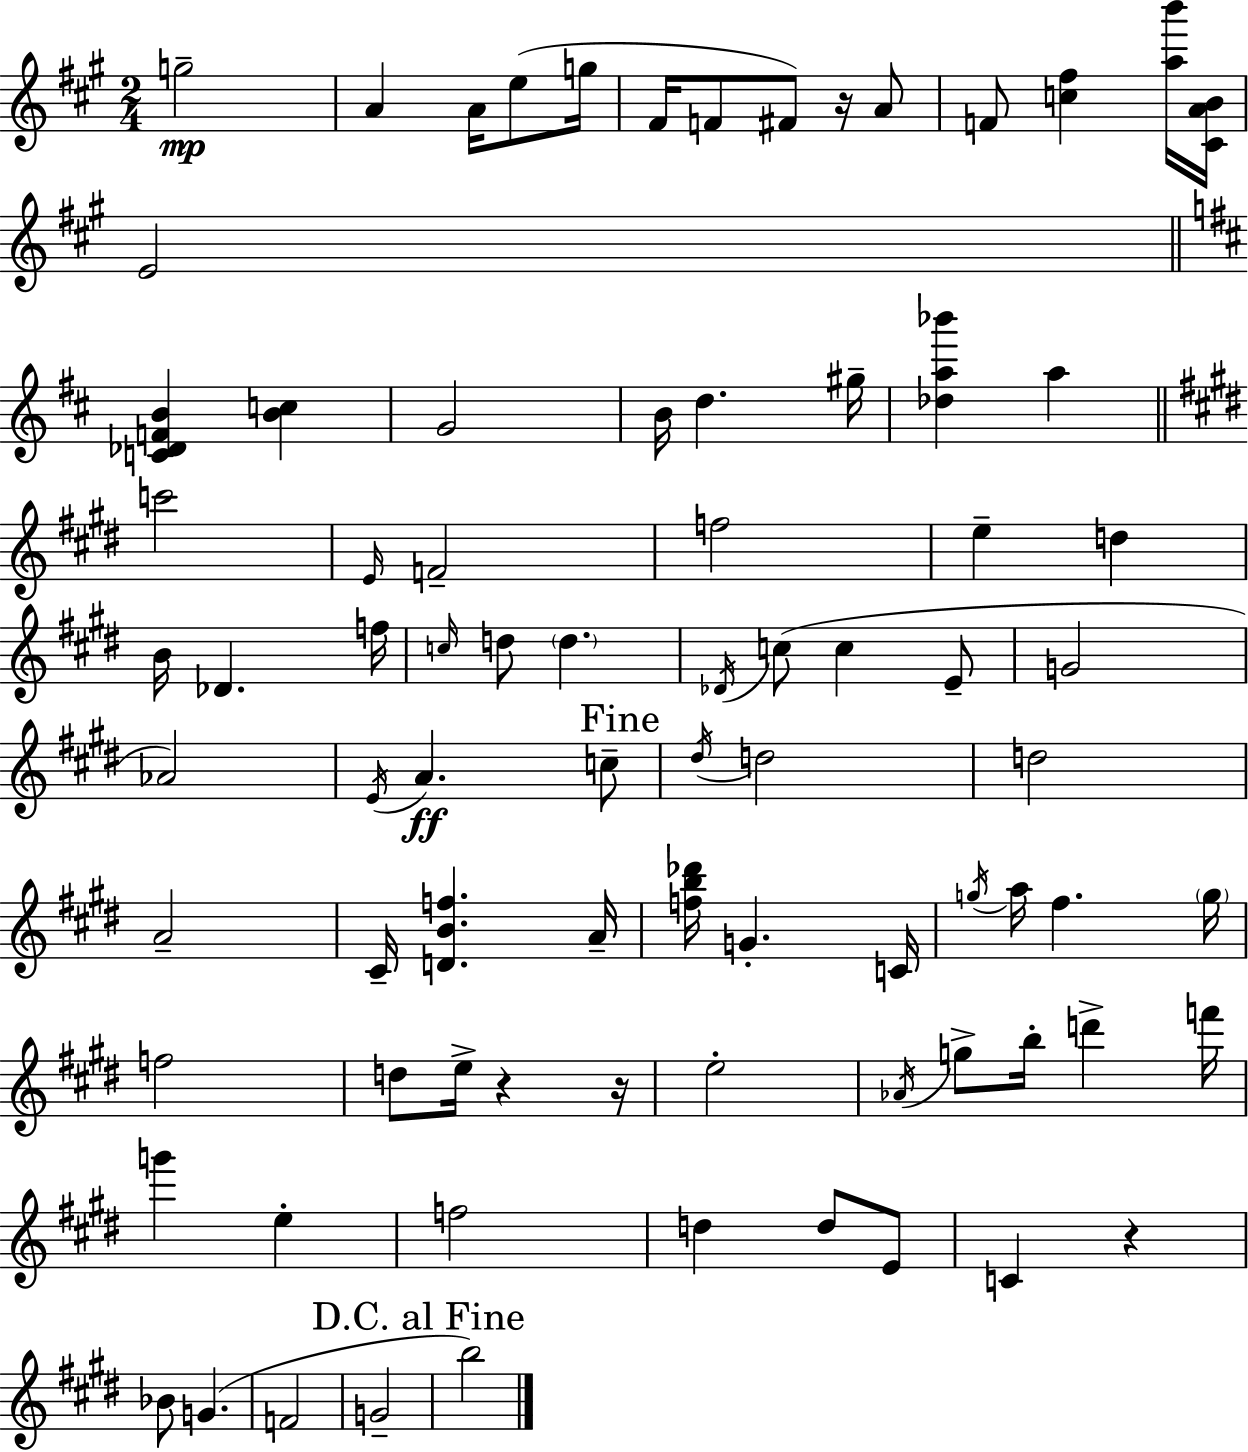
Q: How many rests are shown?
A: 4